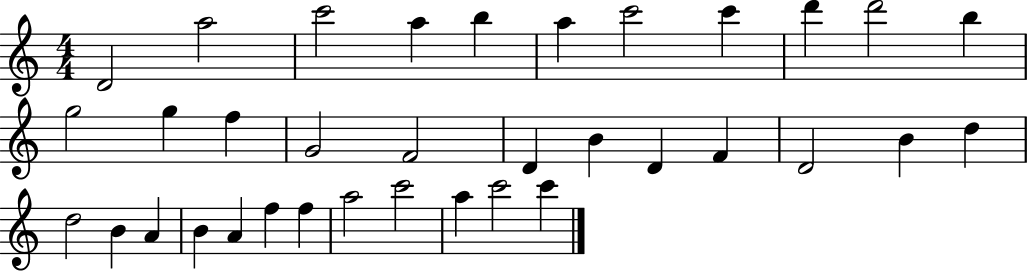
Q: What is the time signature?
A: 4/4